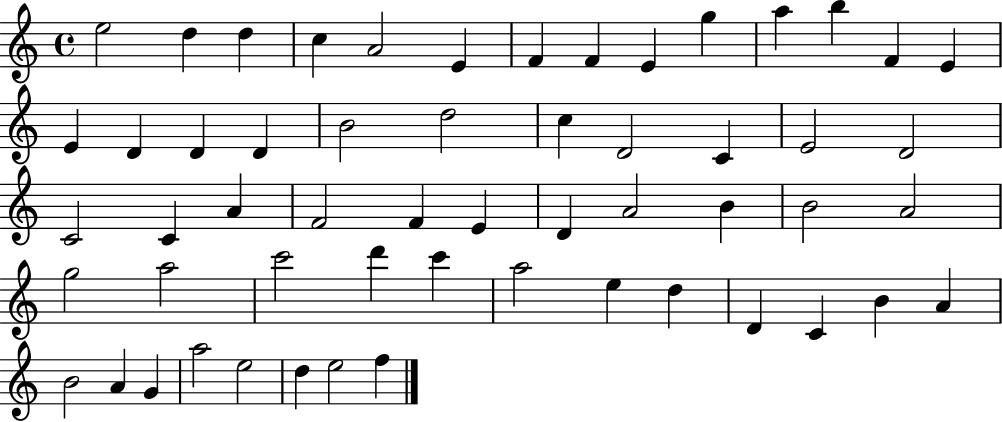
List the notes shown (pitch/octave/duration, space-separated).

E5/h D5/q D5/q C5/q A4/h E4/q F4/q F4/q E4/q G5/q A5/q B5/q F4/q E4/q E4/q D4/q D4/q D4/q B4/h D5/h C5/q D4/h C4/q E4/h D4/h C4/h C4/q A4/q F4/h F4/q E4/q D4/q A4/h B4/q B4/h A4/h G5/h A5/h C6/h D6/q C6/q A5/h E5/q D5/q D4/q C4/q B4/q A4/q B4/h A4/q G4/q A5/h E5/h D5/q E5/h F5/q